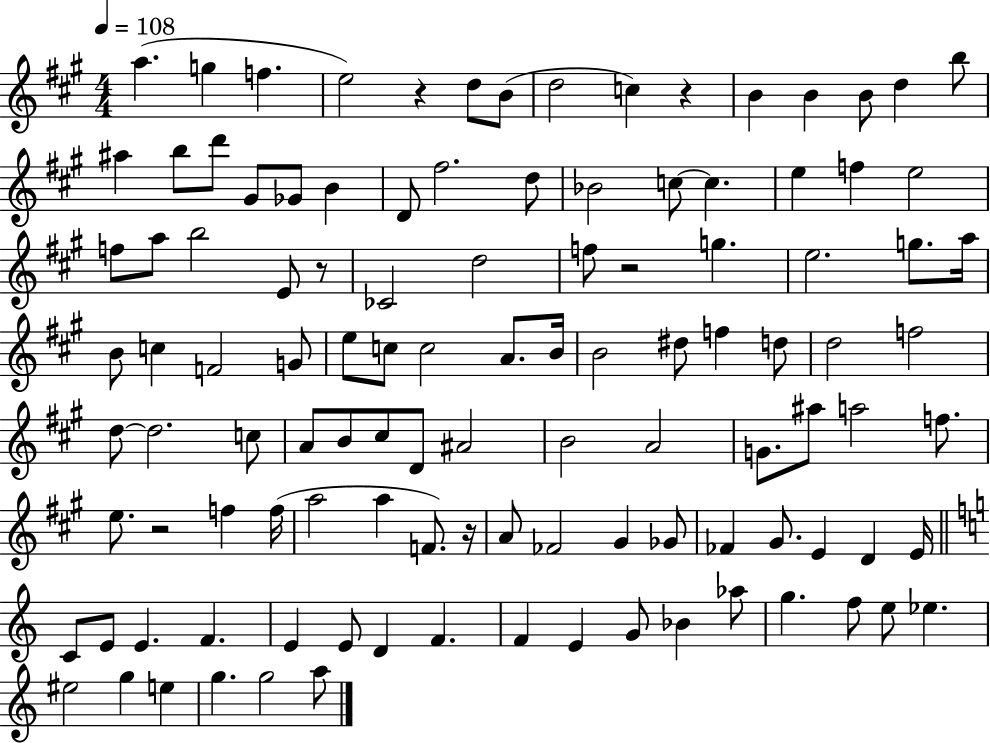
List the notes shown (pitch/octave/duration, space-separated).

A5/q. G5/q F5/q. E5/h R/q D5/e B4/e D5/h C5/q R/q B4/q B4/q B4/e D5/q B5/e A#5/q B5/e D6/e G#4/e Gb4/e B4/q D4/e F#5/h. D5/e Bb4/h C5/e C5/q. E5/q F5/q E5/h F5/e A5/e B5/h E4/e R/e Cb4/h D5/h F5/e R/h G5/q. E5/h. G5/e. A5/s B4/e C5/q F4/h G4/e E5/e C5/e C5/h A4/e. B4/s B4/h D#5/e F5/q D5/e D5/h F5/h D5/e D5/h. C5/e A4/e B4/e C#5/e D4/e A#4/h B4/h A4/h G4/e. A#5/e A5/h F5/e. E5/e. R/h F5/q F5/s A5/h A5/q F4/e. R/s A4/e Fb4/h G#4/q Gb4/e Fb4/q G#4/e. E4/q D4/q E4/s C4/e E4/e E4/q. F4/q. E4/q E4/e D4/q F4/q. F4/q E4/q G4/e Bb4/q Ab5/e G5/q. F5/e E5/e Eb5/q. E#5/h G5/q E5/q G5/q. G5/h A5/e